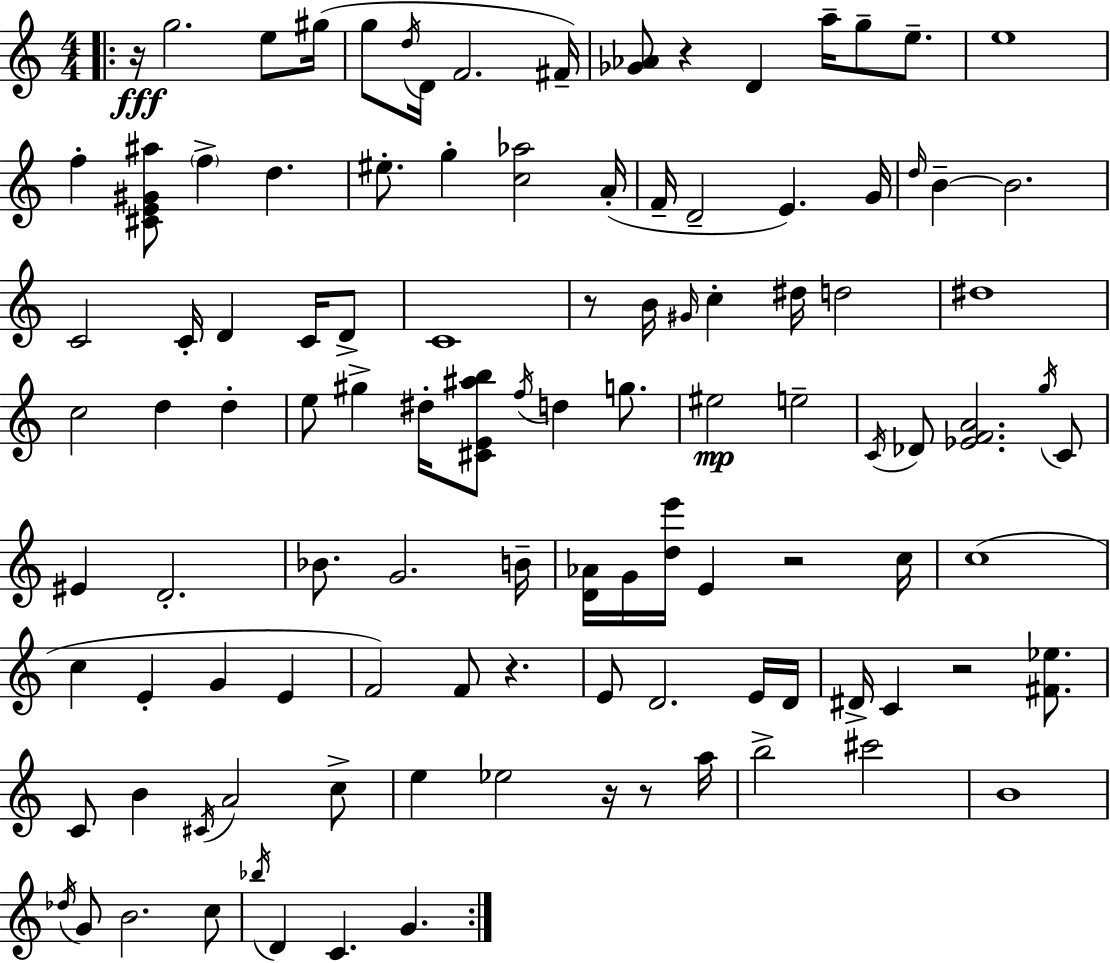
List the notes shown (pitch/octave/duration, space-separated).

R/s G5/h. E5/e G#5/s G5/e {D5/s} D4/s F4/h. F#4/s [Gb4,Ab4]/e R/q D4/q A5/s G5/e E5/e. E5/w F5/q [C#4,E4,G#4,A#5]/e F5/q D5/q. E#5/e. G5/q [C5,Ab5]/h A4/s F4/s D4/h E4/q. G4/s {D5/s} B4/q B4/h. C4/h C4/s D4/q C4/s D4/e C4/w R/e B4/s {G#4/s} C5/q D#5/s D5/h D#5/w C5/h D5/q D5/q E5/e G#5/q D#5/s [C#4,E4,A#5,B5]/e {F5/s} D5/q G5/e. E#5/h E5/h {C4/s} Db4/e [Eb4,F4,A4]/h. {G5/s} C4/e E#4/q D4/h. Bb4/e. G4/h. B4/s [D4,Ab4]/s G4/s [D5,E6]/s E4/q R/h C5/s C5/w C5/q E4/q G4/q E4/q F4/h F4/e R/q. E4/e D4/h. E4/s D4/s D#4/s C4/q R/h [F#4,Eb5]/e. C4/e B4/q {C#4/s} A4/h C5/e E5/q Eb5/h R/s R/e A5/s B5/h C#6/h B4/w {Db5/s} G4/e B4/h. C5/e {Bb5/s} D4/q C4/q. G4/q.